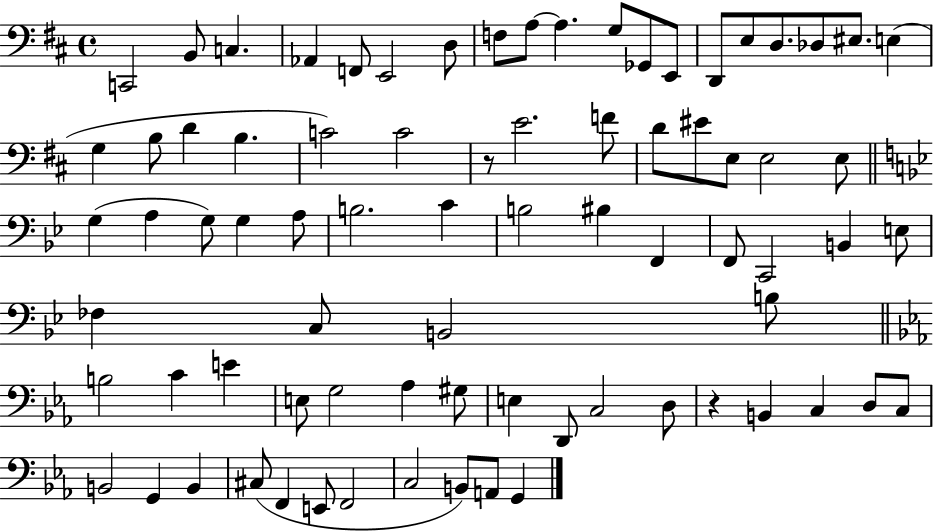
{
  \clef bass
  \time 4/4
  \defaultTimeSignature
  \key d \major
  c,2 b,8 c4. | aes,4 f,8 e,2 d8 | f8 a8~ a4. g8 ges,8 e,8 | d,8 e8 d8. des8 eis8. e4( | \break g4 b8 d'4 b4. | c'2) c'2 | r8 e'2. f'8 | d'8 eis'8 e8 e2 e8 | \break \bar "||" \break \key g \minor g4( a4 g8) g4 a8 | b2. c'4 | b2 bis4 f,4 | f,8 c,2 b,4 e8 | \break fes4 c8 b,2 b8 | \bar "||" \break \key ees \major b2 c'4 e'4 | e8 g2 aes4 gis8 | e4 d,8 c2 d8 | r4 b,4 c4 d8 c8 | \break b,2 g,4 b,4 | cis8( f,4 e,8 f,2 | c2 b,8) a,8 g,4 | \bar "|."
}